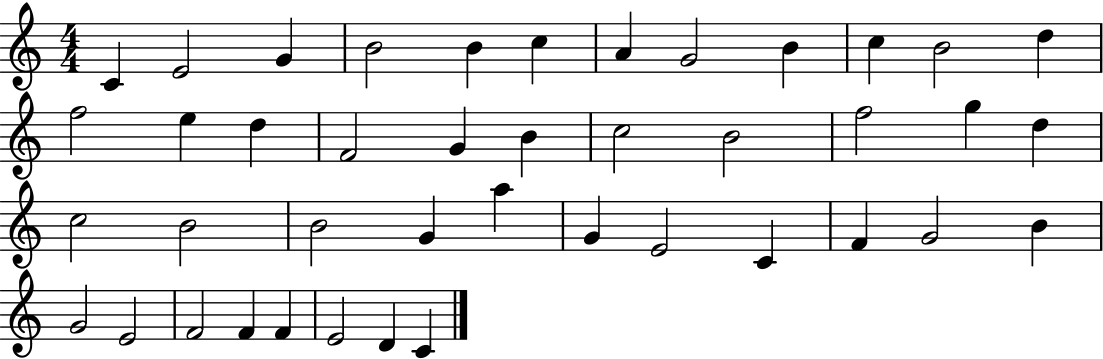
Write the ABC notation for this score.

X:1
T:
M:4/4
L:1/8
K:C
C2 E4 G2 | B4 B2 c2 | A2 G4 B2 | c2 B4 d2 |
f4 e2 d2 | F4 G2 B2 | c4 B4 | f4 g2 d2 |
c4 B4 | B4 G2 a2 | G2 E4 C2 | F2 G4 B2 |
G4 E4 | F4 F2 F2 | E4 D2 C2 |]